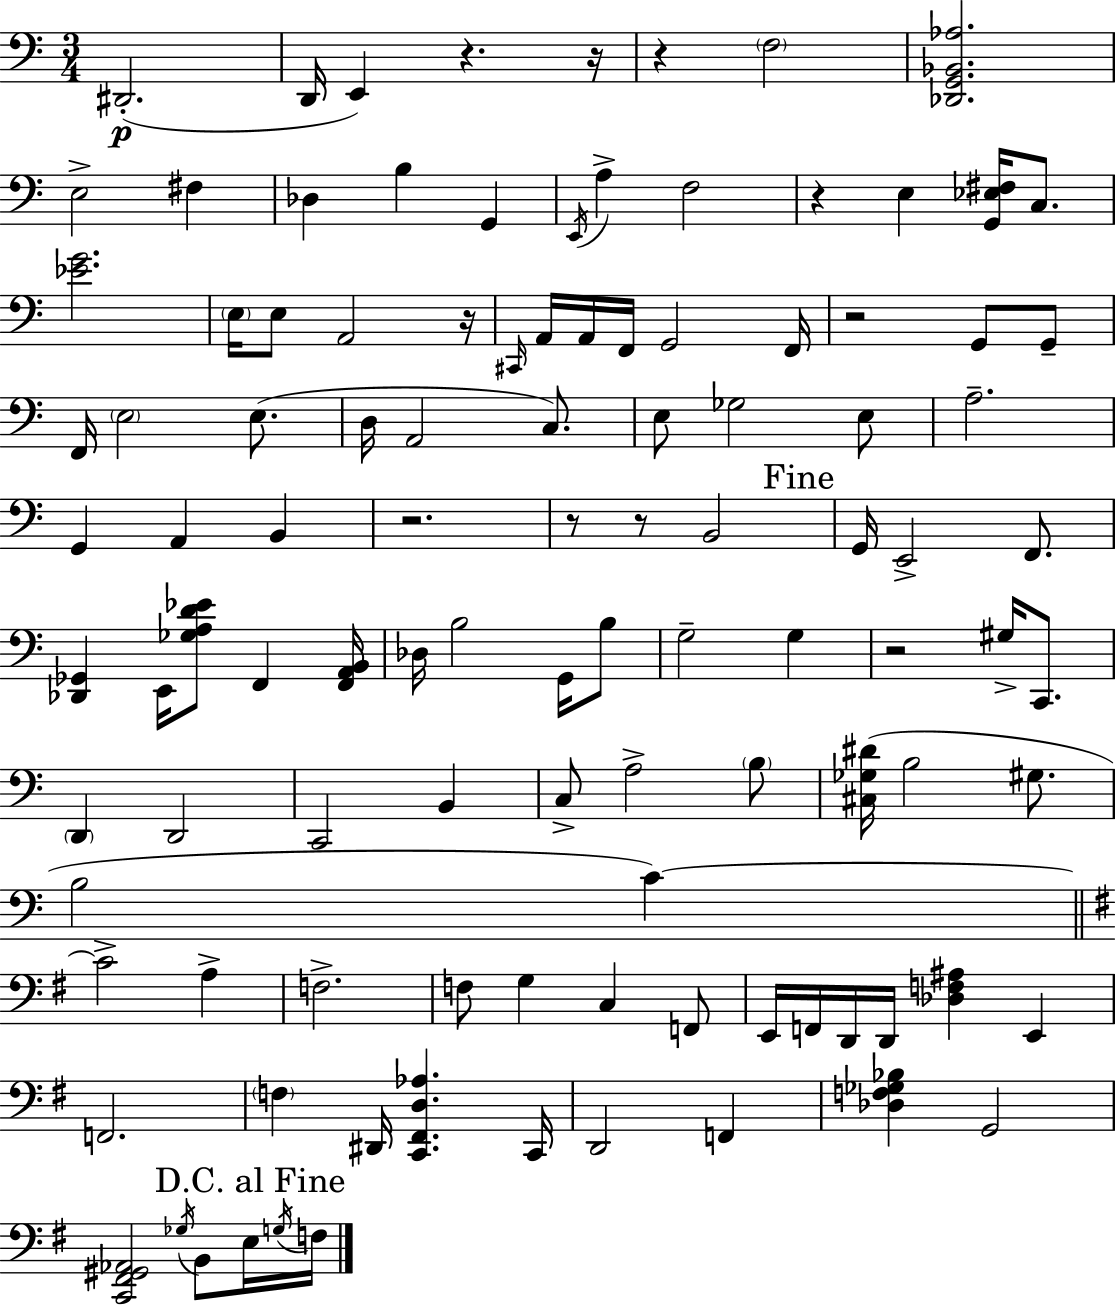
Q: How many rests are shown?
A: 10